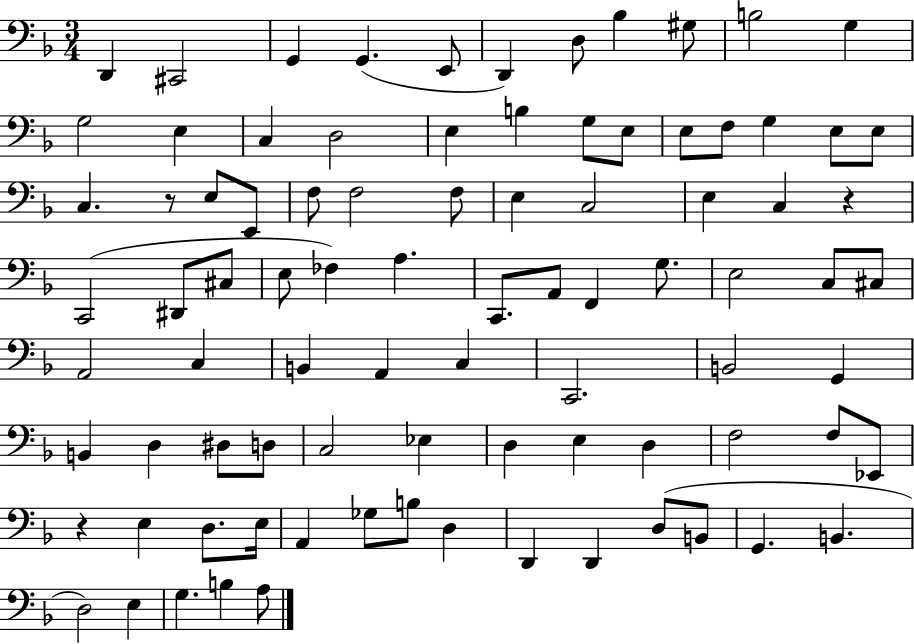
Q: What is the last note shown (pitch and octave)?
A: A3